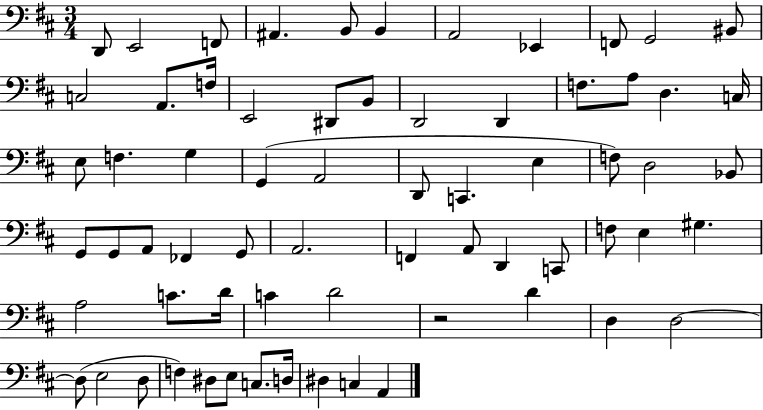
X:1
T:
M:3/4
L:1/8
K:D clef=bass
D,, E,,4 =F,, | ^A,,3 B,, B,,2 | A,,4 _E,,2 | =F,, G,,4 ^B,, |
=C,4 A,,3/2 =F,/2 | E,,4 ^D,, B,, | D,,4 D,,2 | =F,3/2 A, D,3 =C,/2 |
E, =F,3 G,2 | (G,,2 A,,4 | D,, =C,,3 E,2 | =F,) D,4 _B,, |
G,, G,, A,, _F,,2 G,, | A,,6 | =F,,2 A,, D,,2 =C,, | =F, E,2 ^G,3 |
A,4 =C3/2 D/2 | =C2 D4 | z4 D2 | D,2 D,4- |
(D, E,4 D, | =F,2) ^D, E, =C,3/2 =D,/2 | ^D,2 =C,2 A,,2 |]